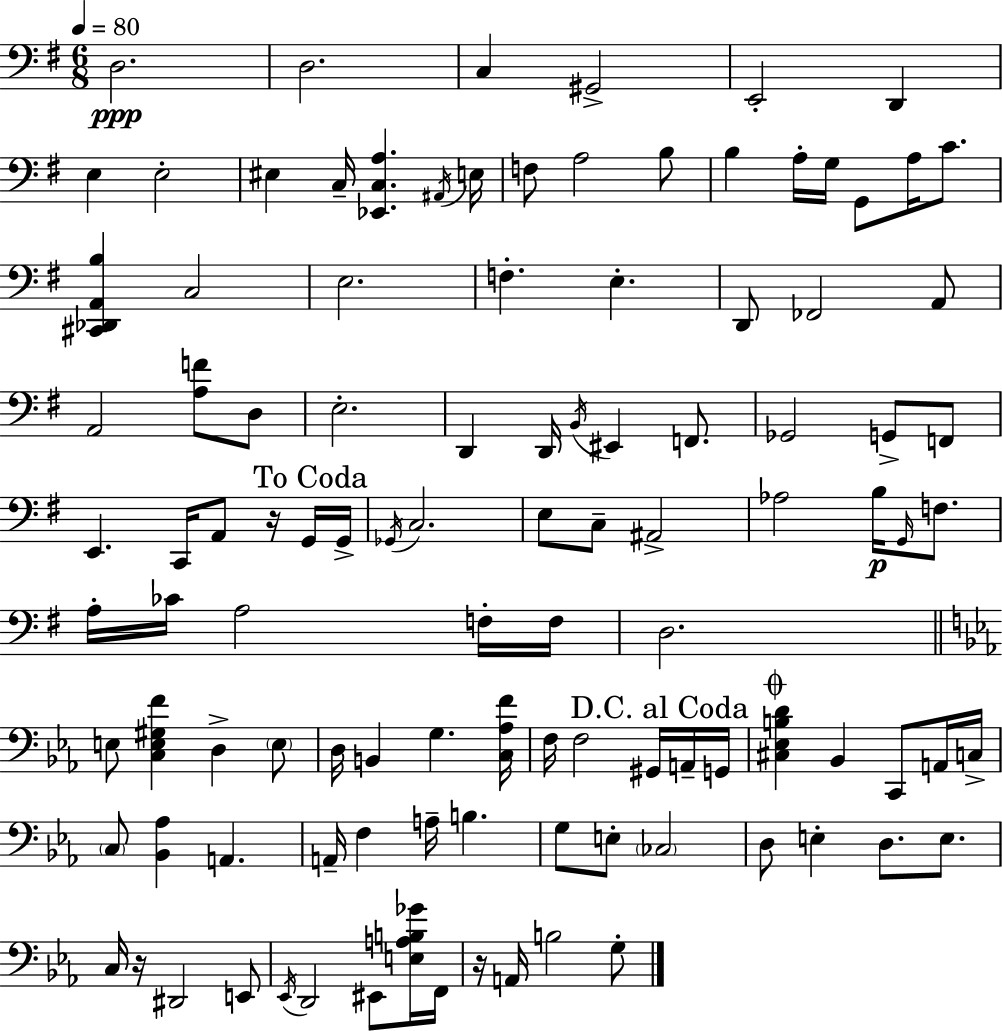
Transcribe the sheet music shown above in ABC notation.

X:1
T:
M:6/8
L:1/8
Q:1/4=80
K:Em clef=bass
!ppp!D,6 | D,6 | C,2 !accent!^G,,4 | .E,,4 D,,2 |
E,2 .E,4 | ^E,2 !tenuto!C,/2 [_E,,C,A,]3 {/^A,,/2} =E,/2 | =F, A,4 B, | B,2 .A,/2 G,/2 G,, A,/2 C3/2 |
[^C,,_D,,A,,B,]2 =C,4 | E,6 | .=F,3 .E,3 | D,, _F,,4 A,, |
A,,4 [A,=F] D, | .E,6 | D,,2 D,,/2 {/B,,/2} ^E,,2 =F,,3/2 | _G,,4 !accent!=G,, =F,, |
E,,3 C,,/2 A,, z/2 G,,/2 !accent!G,,/2 "^To Coda"| {/_G,,/2} C,6 | E, !tenuto!C, !accent!^A,,4 | _A,4 !p!B,/2 {G,,/2} =F,3/2 |
.A,/2 _C/2 A,4 .=F,/2 =F,/2 | D,6 ||
K:Cm clef=bass
=E, [C,=E,^G,F]2 !accent!D,2 =E, | D,/2 =B,,2 G,3 [C,A,F]/2 | F,/2 F,4 ^G,,/2 !tenuto!=A,,/2 =G,,/2 "^D.C. al Coda"| !coda![^C,E,=B,D]2 _B,,2 =C,, =A,,/2 !accent!=C,/2 |
C, [B,,A,]2 =A,,3 | !tenuto!=A,,/2 F,2 !tenuto!=A,/2 =B,3 | G, .=E, _C,4 | D, .=E,2 D,3/2 =E,3/2 |
C,/2 z/2 ^D,,4 =E,, | {/E,,/2} D,,4 ^E,, [=E,=A,=B,_G]/2 F,,/2 | z/2 =A,,/2 =B,4 .G, |]